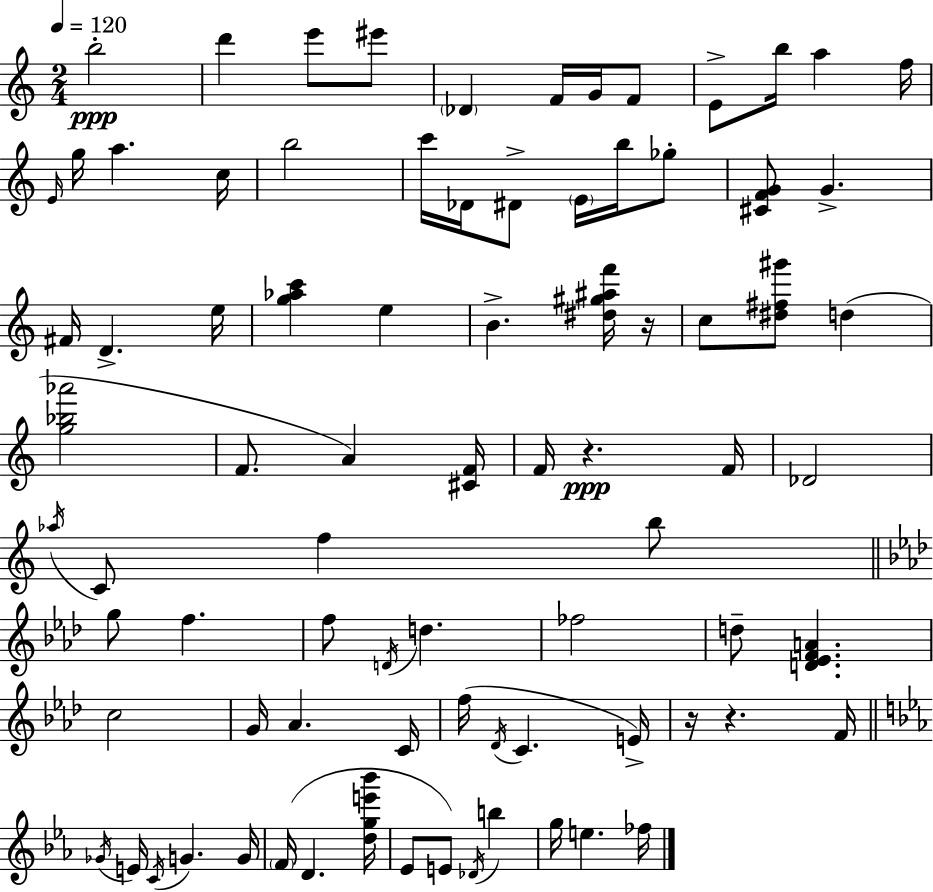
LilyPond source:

{
  \clef treble
  \numericTimeSignature
  \time 2/4
  \key c \major
  \tempo 4 = 120
  b''2-.\ppp | d'''4 e'''8 eis'''8 | \parenthesize des'4 f'16 g'16 f'8 | e'8-> b''16 a''4 f''16 | \break \grace { e'16 } g''16 a''4. c''16 | b''2 | c'''16 des'16 dis'8-> \parenthesize e'16 b''16 ges''8-. | <cis' f' g'>8 g'4.-> | \break fis'16 d'4.-> e''16 | <g'' aes'' c'''>4 e''4 | b'4.-> <dis'' gis'' ais'' f'''>16 r16 | c''8 <dis'' fis'' gis'''>8 d''4( | \break <g'' bes'' aes'''>2 | f'8. a'4) <cis' f'>16 | f'16 r4.\ppp f'16 | des'2 | \break \acciaccatura { aes''16 } c'8 f''4 b''8 | \bar "||" \break \key f \minor g''8 f''4. | f''8 \acciaccatura { d'16 } d''4. | fes''2 | d''8-- <d' ees' f' a'>4. | \break c''2 | g'16 aes'4. c'16 | f''16( \acciaccatura { des'16 } c'4. e'16->) | r16 r4. f'16 | \break \bar "||" \break \key c \minor \acciaccatura { ges'16 } e'16 \acciaccatura { c'16 } g'4. g'16 | \parenthesize f'16( d'4. <d'' g'' e''' bes'''>16 | ees'8 e'8) \acciaccatura { des'16 } b''4 | g''16 e''4. fes''16 | \break \bar "|."
}